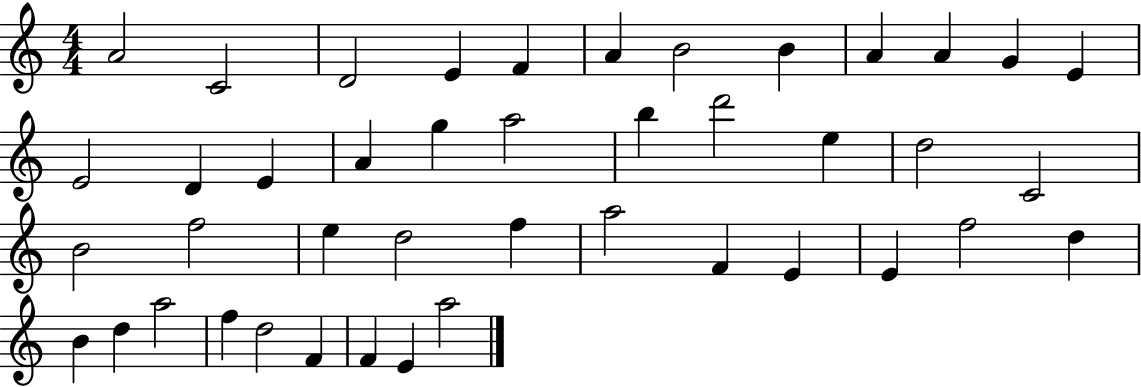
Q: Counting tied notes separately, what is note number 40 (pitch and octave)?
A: F4